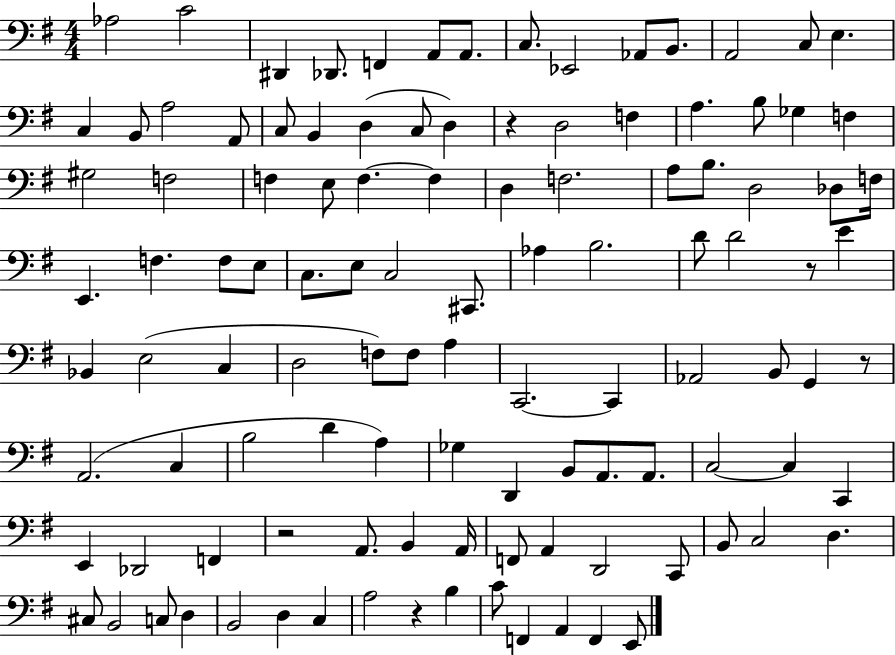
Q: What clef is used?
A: bass